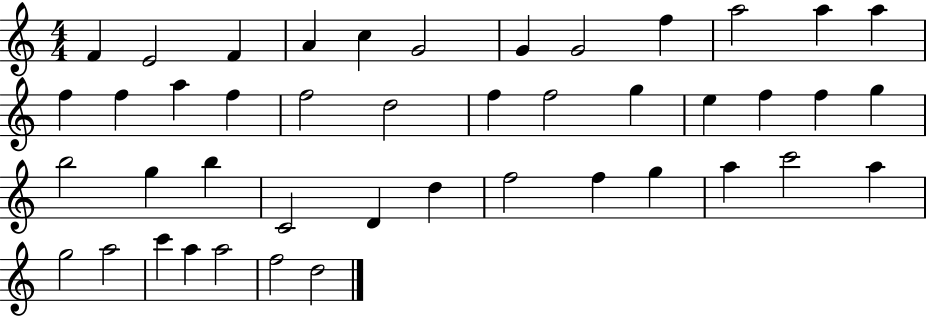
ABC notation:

X:1
T:
M:4/4
L:1/8
K:C
F2 E4 F2 | A2 c2 G4 | G2 G4 f2 | a4 a2 a2 |
f2 f2 a2 f2 | f4 d4 | f2 f4 g2 | e2 f2 f2 g2 |
b4 g2 b2 | C4 D2 d2 | f4 f2 g2 | a2 c'4 a2 |
g4 a4 | c'2 a2 a4 | f4 d4 |]